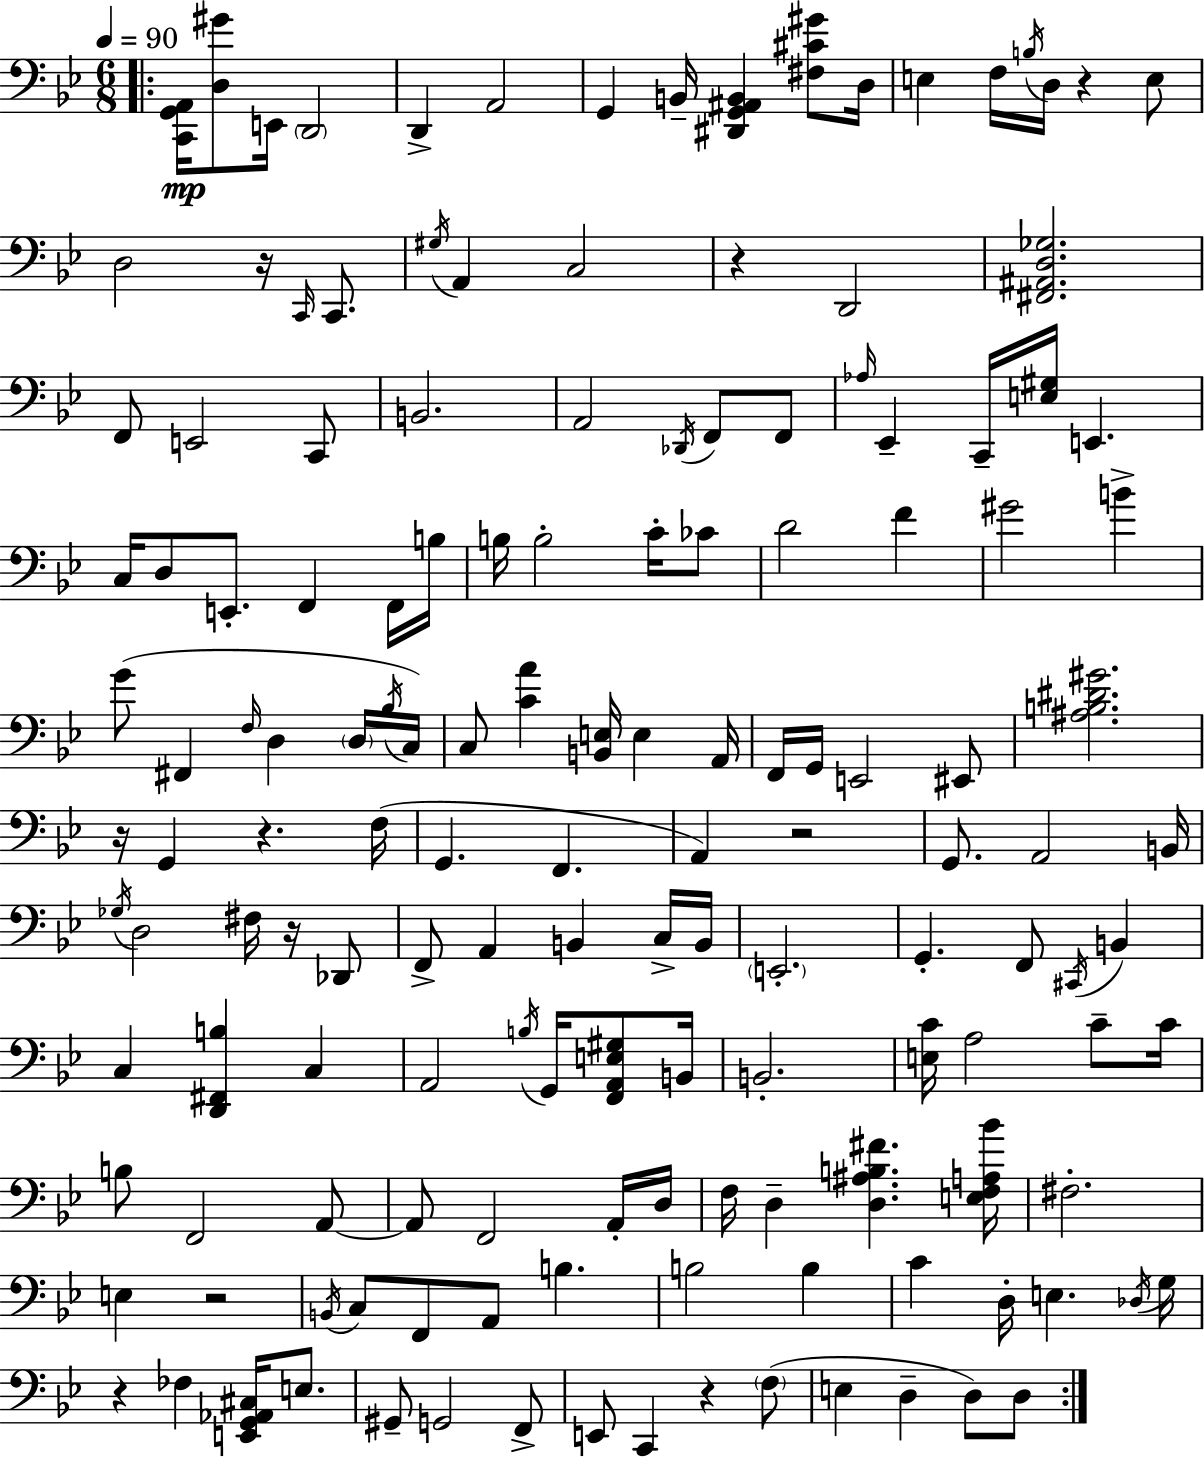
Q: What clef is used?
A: bass